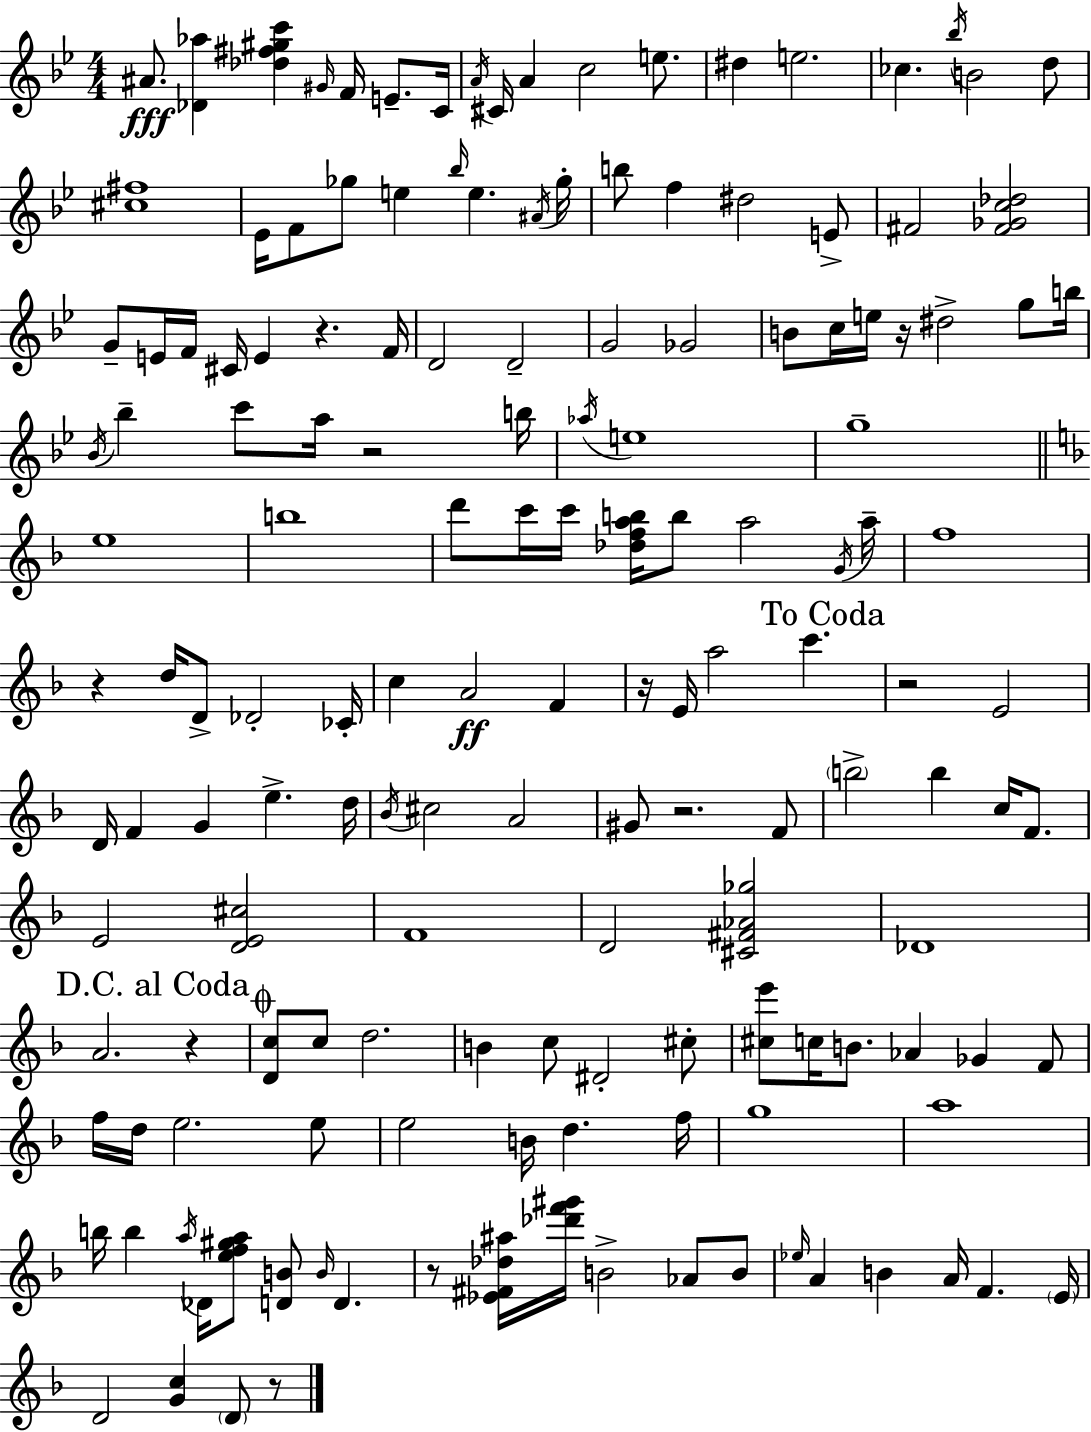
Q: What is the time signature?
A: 4/4